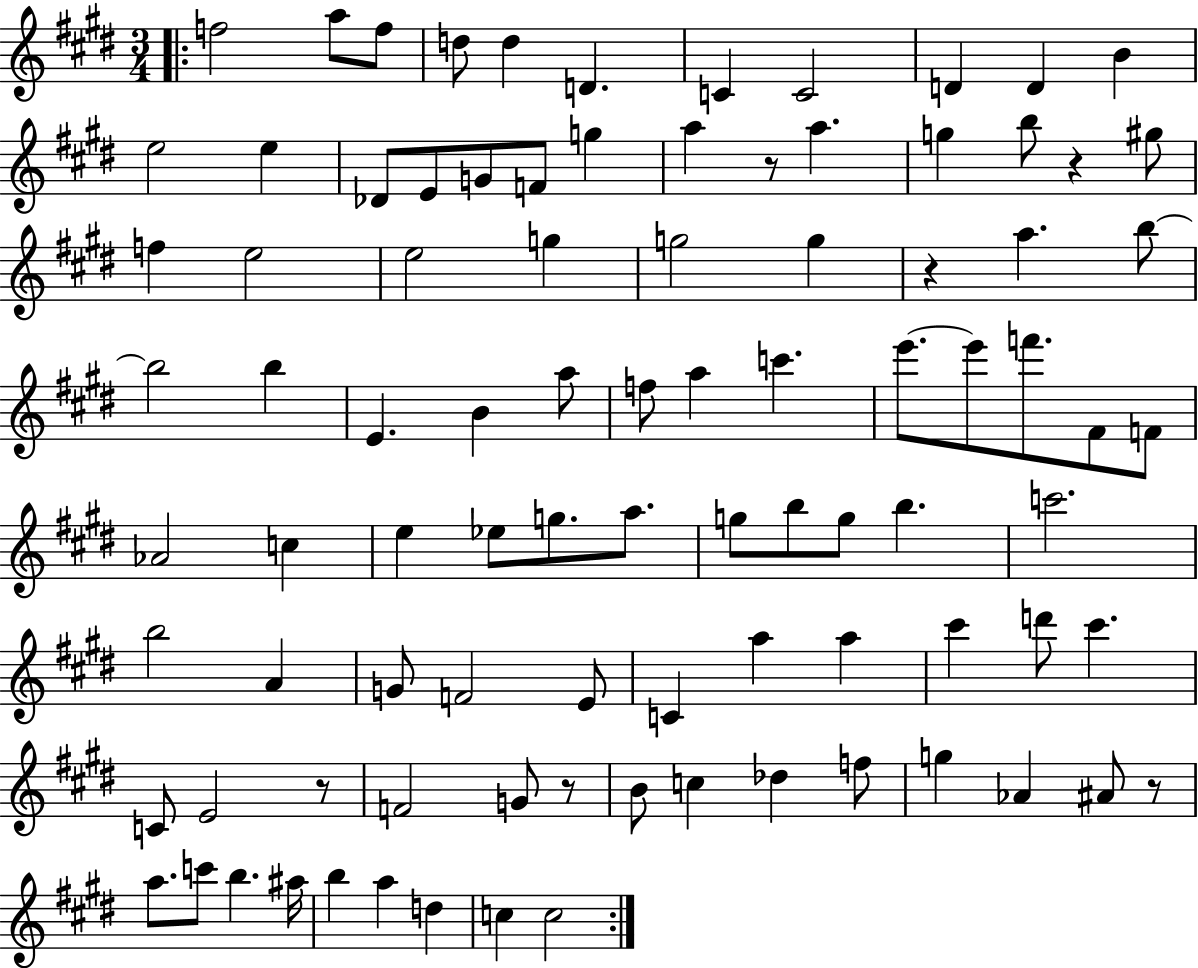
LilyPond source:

{
  \clef treble
  \numericTimeSignature
  \time 3/4
  \key e \major
  \repeat volta 2 { \bar ".|:" f''2 a''8 f''8 | d''8 d''4 d'4. | c'4 c'2 | d'4 d'4 b'4 | \break e''2 e''4 | des'8 e'8 g'8 f'8 g''4 | a''4 r8 a''4. | g''4 b''8 r4 gis''8 | \break f''4 e''2 | e''2 g''4 | g''2 g''4 | r4 a''4. b''8~ | \break b''2 b''4 | e'4. b'4 a''8 | f''8 a''4 c'''4. | e'''8.~ e'''8 f'''8. fis'8 f'8 | \break aes'2 c''4 | e''4 ees''8 g''8. a''8. | g''8 b''8 g''8 b''4. | c'''2. | \break b''2 a'4 | g'8 f'2 e'8 | c'4 a''4 a''4 | cis'''4 d'''8 cis'''4. | \break c'8 e'2 r8 | f'2 g'8 r8 | b'8 c''4 des''4 f''8 | g''4 aes'4 ais'8 r8 | \break a''8. c'''8 b''4. ais''16 | b''4 a''4 d''4 | c''4 c''2 | }
}